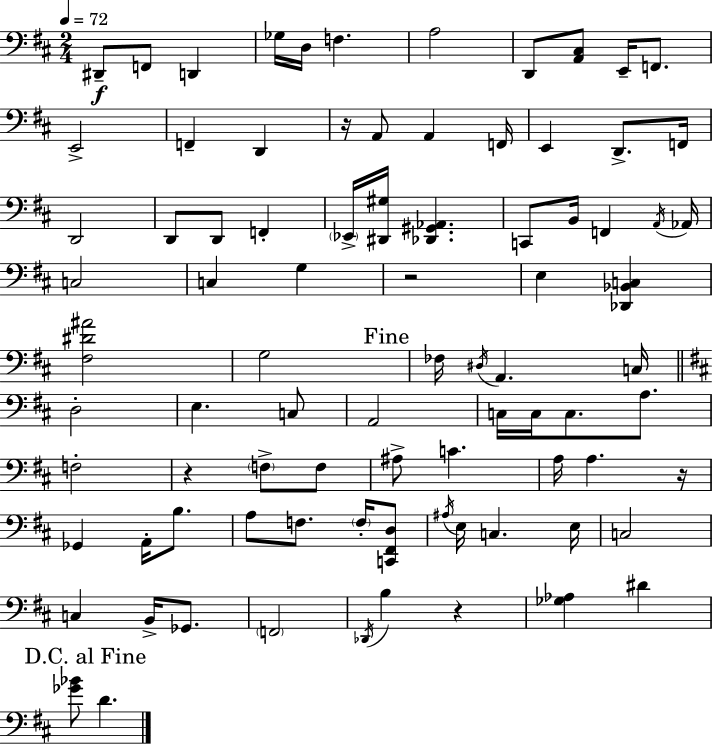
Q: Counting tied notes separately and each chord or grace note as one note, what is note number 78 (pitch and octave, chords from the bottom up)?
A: D#4